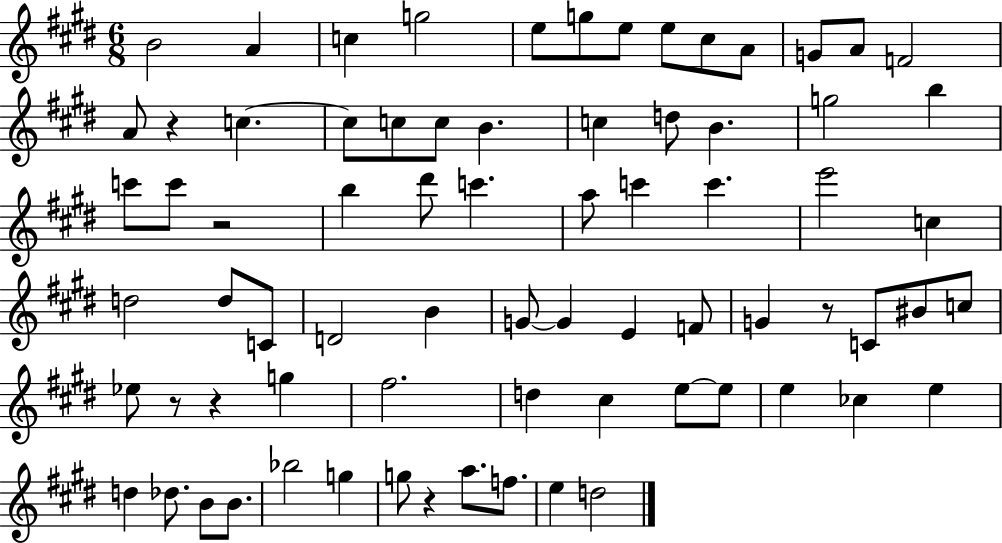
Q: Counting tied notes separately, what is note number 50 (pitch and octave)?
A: F#5